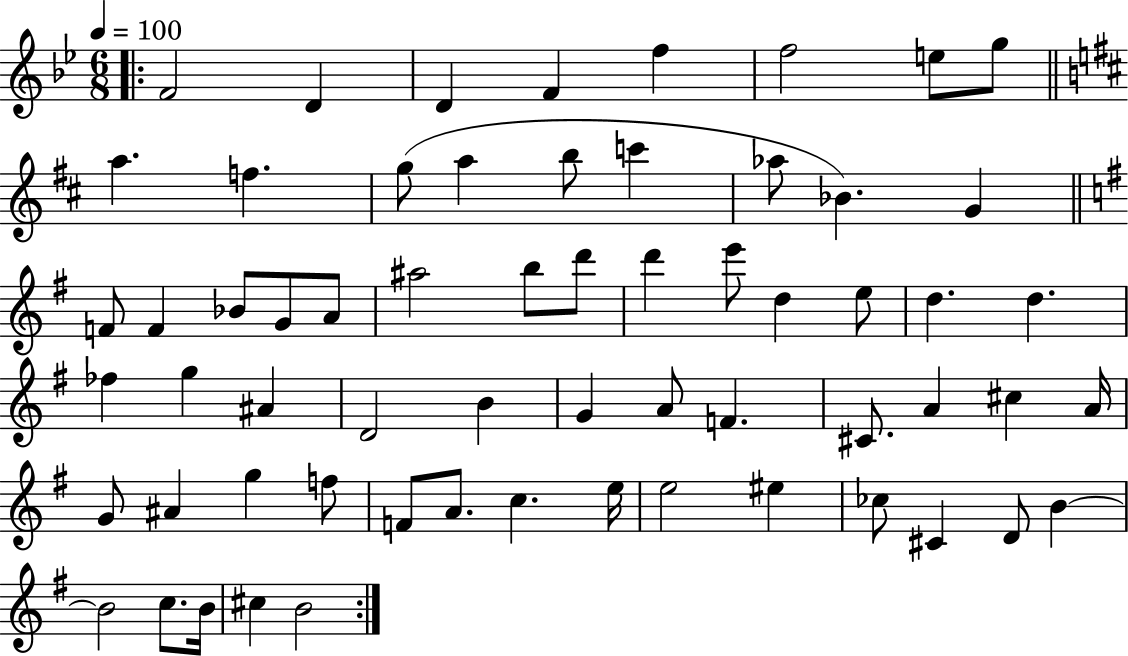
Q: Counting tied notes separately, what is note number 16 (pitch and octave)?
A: Bb4